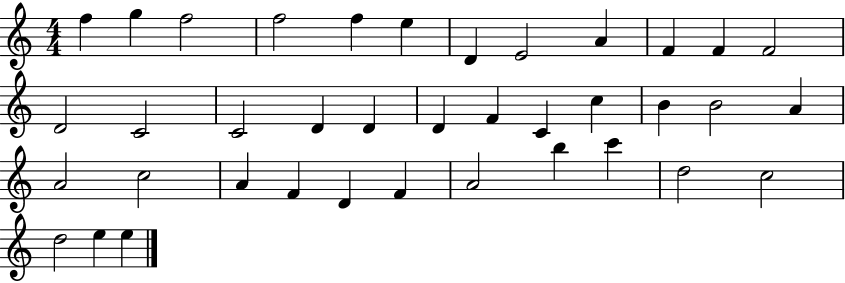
F5/q G5/q F5/h F5/h F5/q E5/q D4/q E4/h A4/q F4/q F4/q F4/h D4/h C4/h C4/h D4/q D4/q D4/q F4/q C4/q C5/q B4/q B4/h A4/q A4/h C5/h A4/q F4/q D4/q F4/q A4/h B5/q C6/q D5/h C5/h D5/h E5/q E5/q